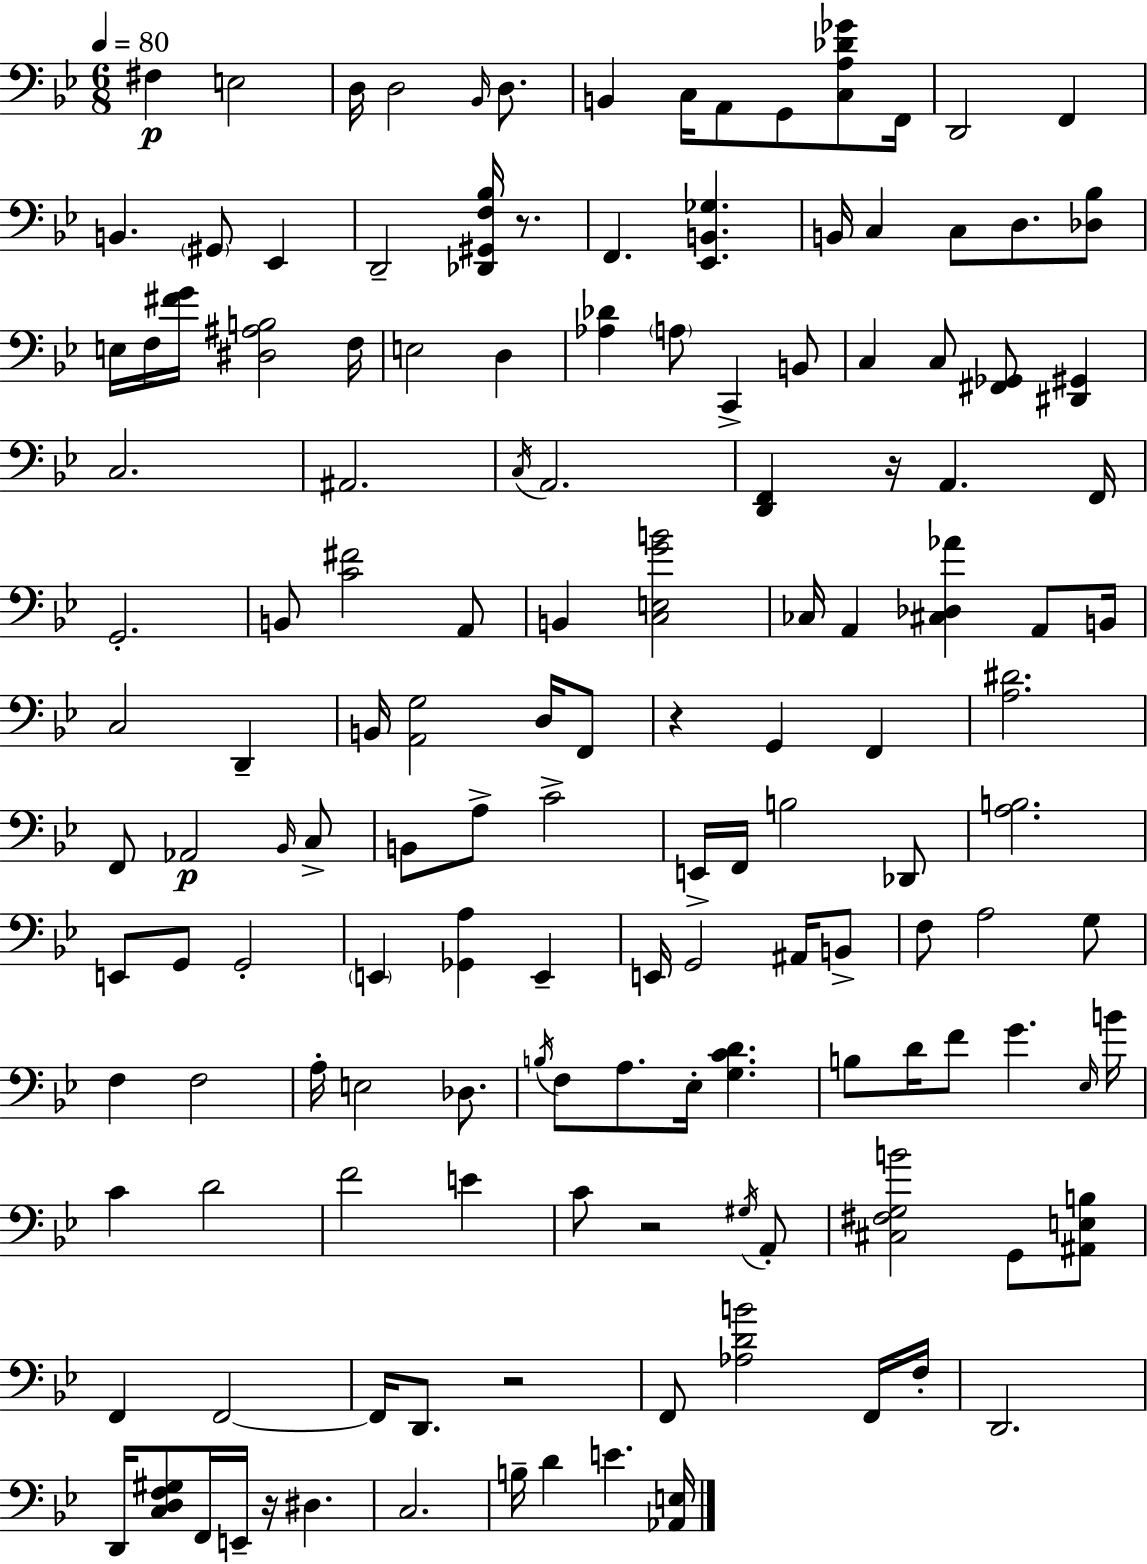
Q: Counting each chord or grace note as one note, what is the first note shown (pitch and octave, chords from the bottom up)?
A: F#3